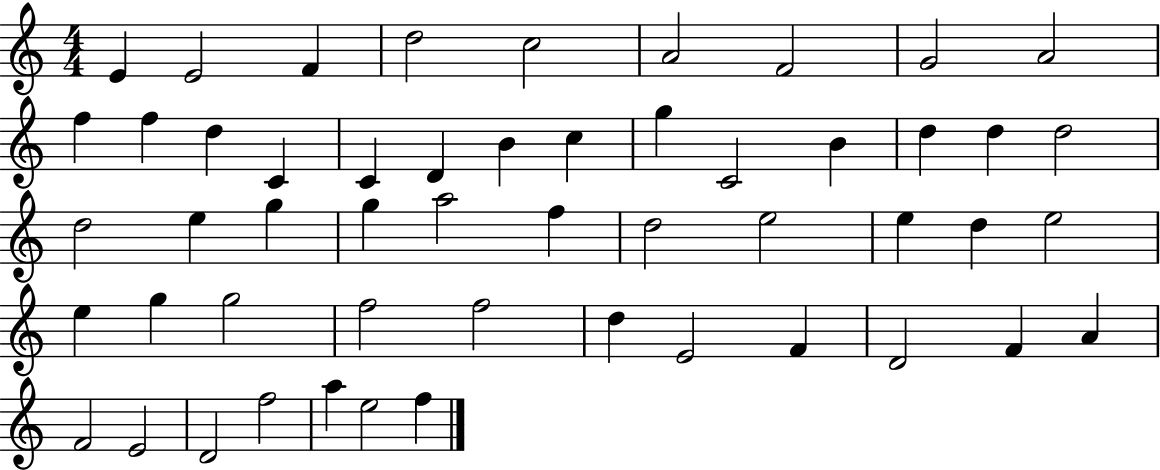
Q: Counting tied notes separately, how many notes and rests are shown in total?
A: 52